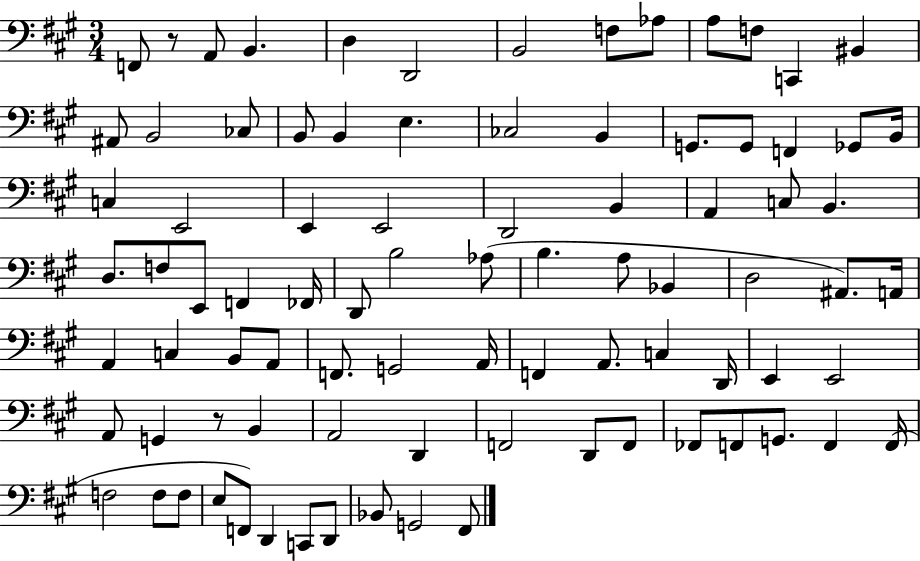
F2/e R/e A2/e B2/q. D3/q D2/h B2/h F3/e Ab3/e A3/e F3/e C2/q B#2/q A#2/e B2/h Cb3/e B2/e B2/q E3/q. Cb3/h B2/q G2/e. G2/e F2/q Gb2/e B2/s C3/q E2/h E2/q E2/h D2/h B2/q A2/q C3/e B2/q. D3/e. F3/e E2/e F2/q Fb2/s D2/e B3/h Ab3/e B3/q. A3/e Bb2/q D3/h A#2/e. A2/s A2/q C3/q B2/e A2/e F2/e. G2/h A2/s F2/q A2/e. C3/q D2/s E2/q E2/h A2/e G2/q R/e B2/q A2/h D2/q F2/h D2/e F2/e Fb2/e F2/e G2/e. F2/q F2/s F3/h F3/e F3/e E3/e F2/e D2/q C2/e D2/e Bb2/e G2/h F#2/e